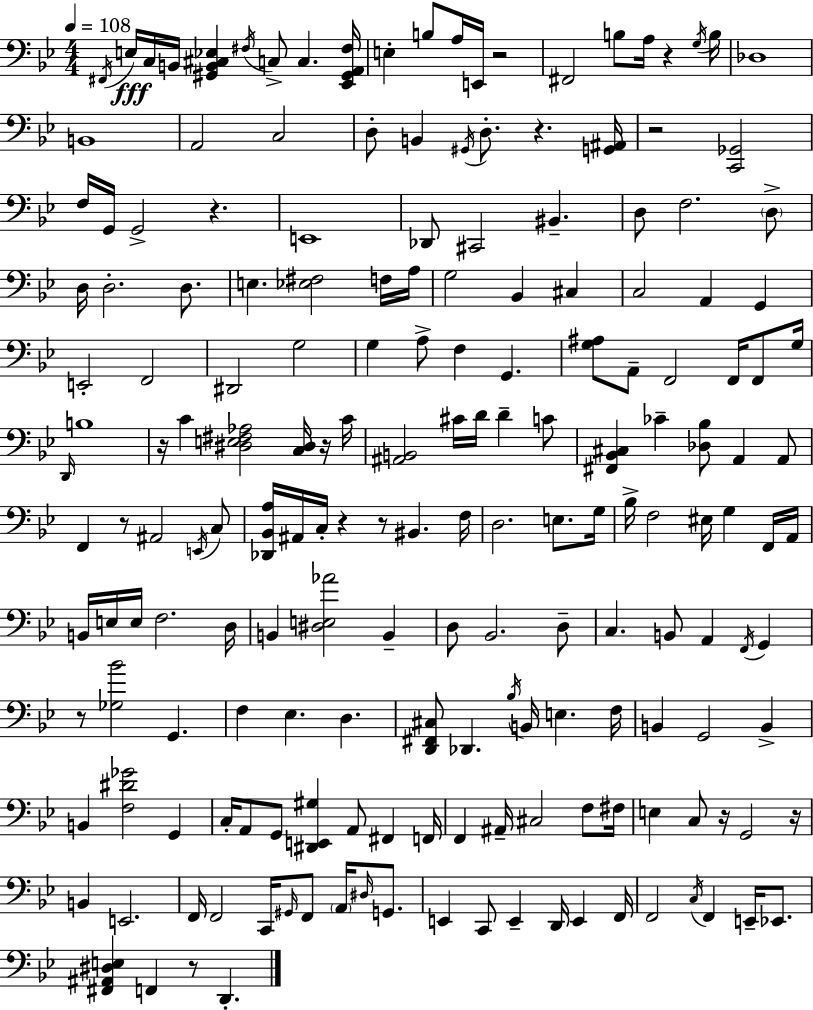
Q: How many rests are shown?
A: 14